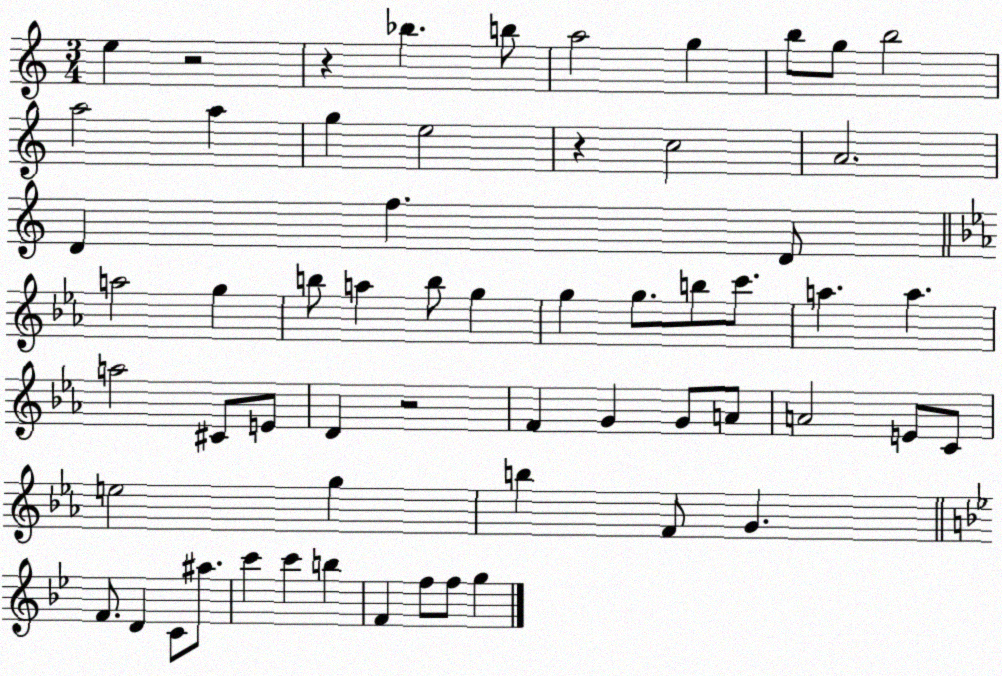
X:1
T:
M:3/4
L:1/8
K:C
e2 z4 | z2 _b3 =b | a4 g2 | b g b4 |
a4 a2 | g2 e4 | z2 c4 | A6 |
D2 f3 D ||
K:Cm
=a4 g2 | =b =a2 =b g2 | g2 g3/2 =b c'3/2 | =a3 =a3 |
=a4 ^C =E | D2 z4 | F2 G2 G =A | =A4 =E C |
=e4 g2 | =b2 F G3 ||
K:Bb
F3/2 D2 C ^a3/2 | c'2 c'2 =b2 | F2 f f g2 |]